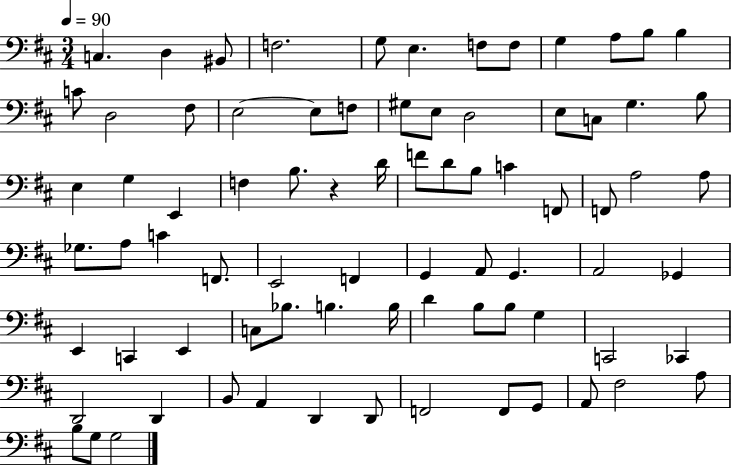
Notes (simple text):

C3/q. D3/q B#2/e F3/h. G3/e E3/q. F3/e F3/e G3/q A3/e B3/e B3/q C4/e D3/h F#3/e E3/h E3/e F3/e G#3/e E3/e D3/h E3/e C3/e G3/q. B3/e E3/q G3/q E2/q F3/q B3/e. R/q D4/s F4/e D4/e B3/e C4/q F2/e F2/e A3/h A3/e Gb3/e. A3/e C4/q F2/e. E2/h F2/q G2/q A2/e G2/q. A2/h Gb2/q E2/q C2/q E2/q C3/e Bb3/e. B3/q. B3/s D4/q B3/e B3/e G3/q C2/h Cb2/q D2/h D2/q B2/e A2/q D2/q D2/e F2/h F2/e G2/e A2/e F#3/h A3/e B3/e G3/e G3/h